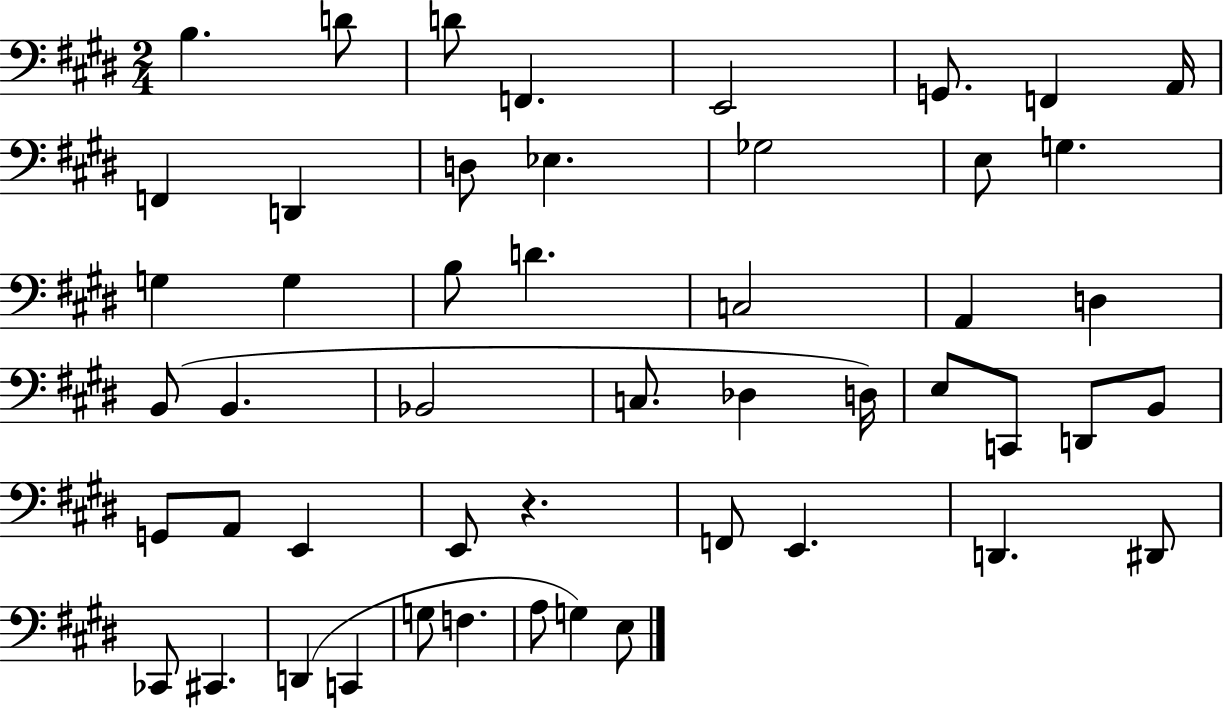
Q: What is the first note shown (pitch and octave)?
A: B3